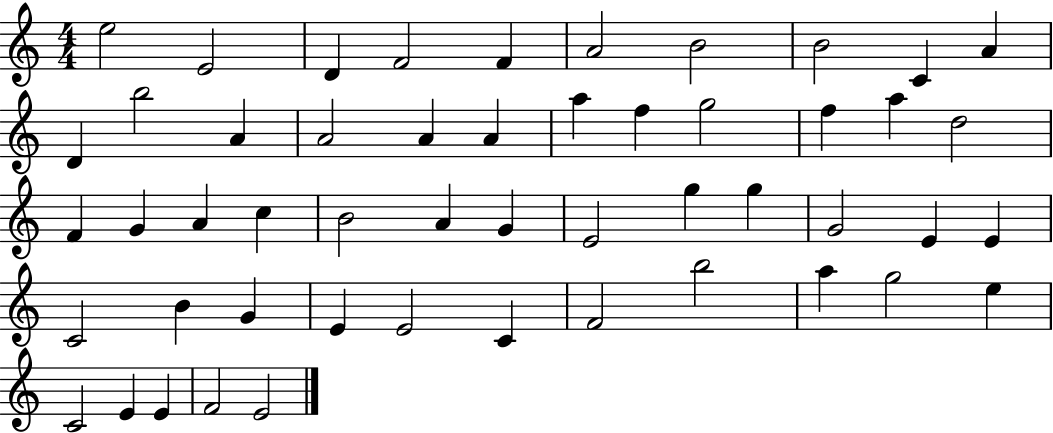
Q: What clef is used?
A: treble